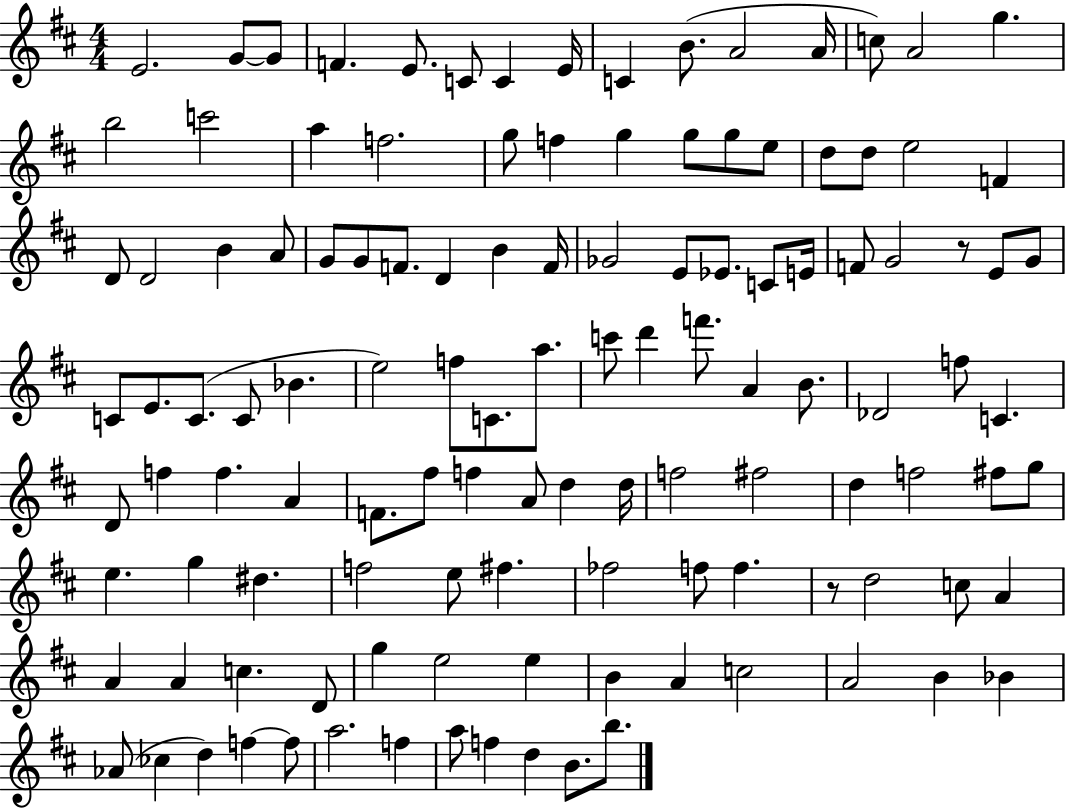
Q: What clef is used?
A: treble